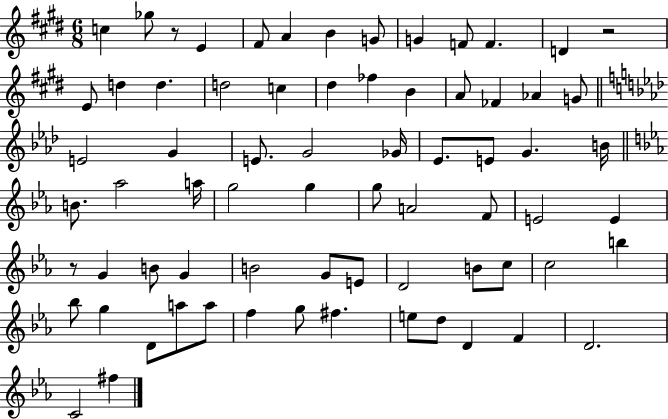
{
  \clef treble
  \numericTimeSignature
  \time 6/8
  \key e \major
  c''4 ges''8 r8 e'4 | fis'8 a'4 b'4 g'8 | g'4 f'8 f'4. | d'4 r2 | \break e'8 d''4 d''4. | d''2 c''4 | dis''4 fes''4 b'4 | a'8 fes'4 aes'4 g'8 | \break \bar "||" \break \key f \minor e'2 g'4 | e'8. g'2 ges'16 | ees'8. e'8 g'4. b'16 | \bar "||" \break \key c \minor b'8. aes''2 a''16 | g''2 g''4 | g''8 a'2 f'8 | e'2 e'4 | \break r8 g'4 b'8 g'4 | b'2 g'8 e'8 | d'2 b'8 c''8 | c''2 b''4 | \break bes''8 g''4 d'8 a''8 a''8 | f''4 g''8 fis''4. | e''8 d''8 d'4 f'4 | d'2. | \break c'2 fis''4 | \bar "|."
}